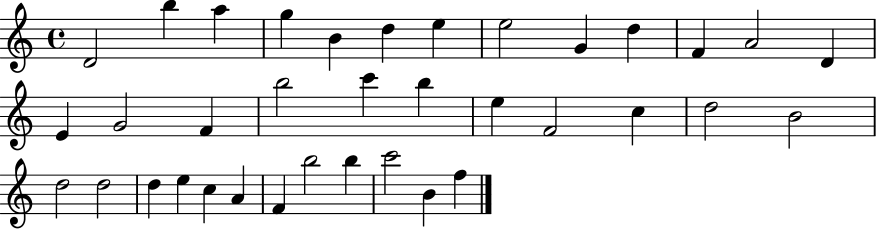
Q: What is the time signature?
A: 4/4